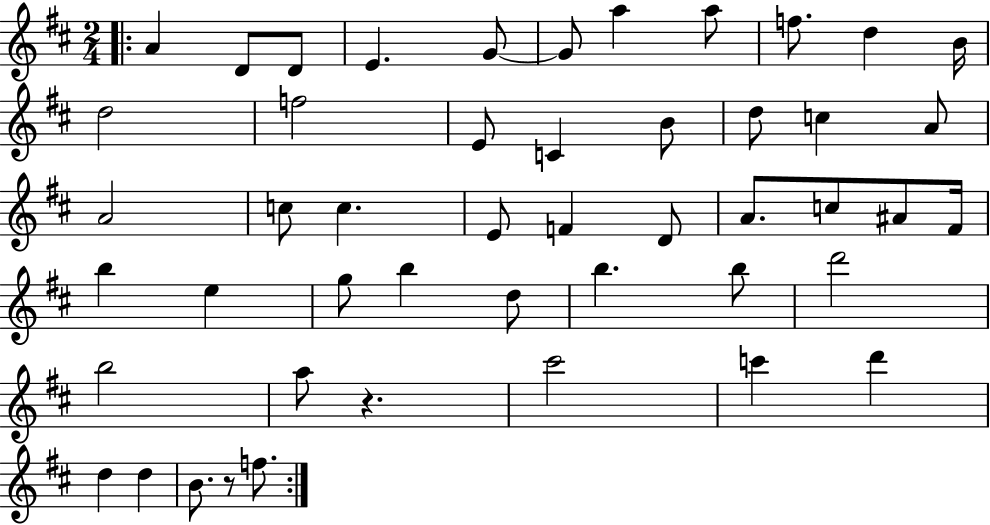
X:1
T:
M:2/4
L:1/8
K:D
|: A2 D D | E3 G- | G a2 a | =f3/2 d2 B/2 |
d4 | =f4 | E =C2 B | d =c2 A |
A4 | =c =c3 | E =F2 D | A3/2 =c ^A F/2 |
b2 e2 | g b2 d | b3 b | d'4 |
b4 | a z3 | c'4 | =c'2 d'2 |
d2 d2 | B3/2 z =f3/2 :|